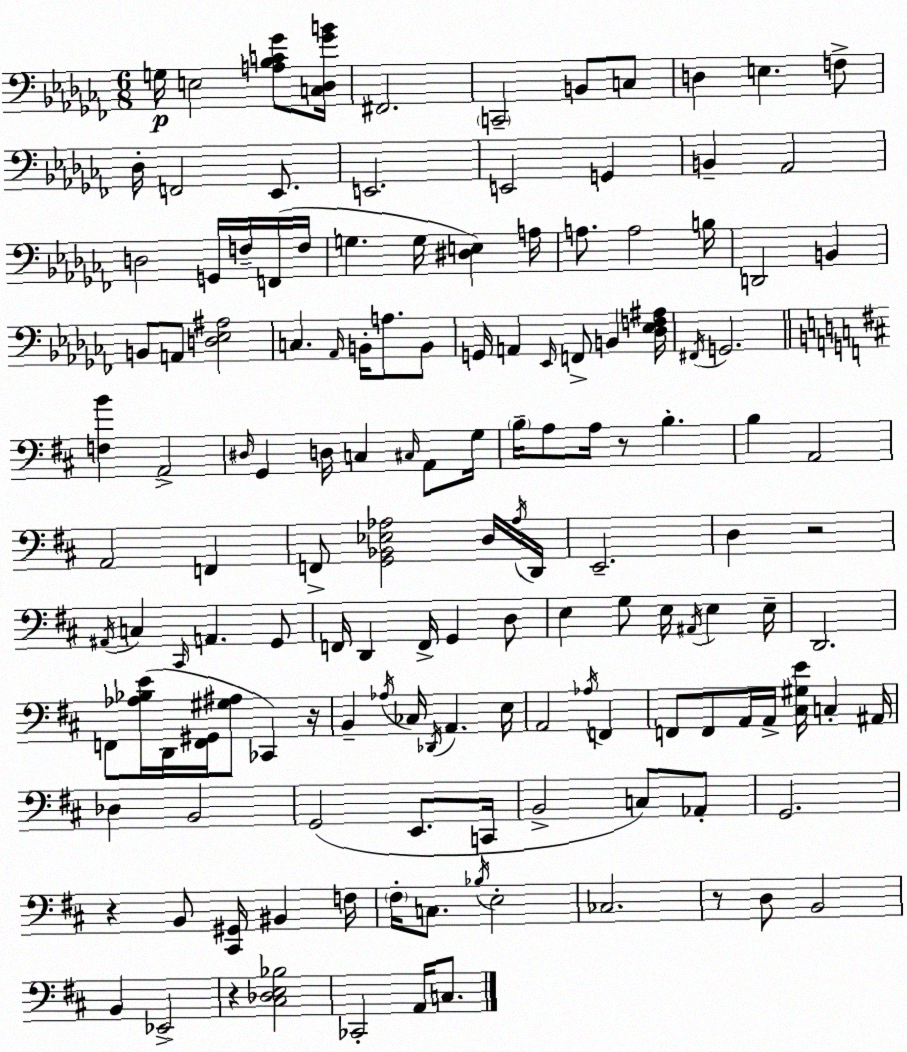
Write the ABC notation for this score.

X:1
T:
M:6/8
L:1/8
K:Abm clef=bass
!p!=G,/2 =E,4 [=A,B,=C_G] [=C,D,_G=B]/2 | ^F,,6 | !tenuto!=C,,4 =B,, =C, | =D,2 =E,3 !accent!=F, |
.D,/2 =F,,4 E,,3/2 | =E,,6 | =E,,4 =G,,2 | !tenuto!=B,,2 A,,4 |
=D,4 =G,,/2 !tenuto!=F,/2 (=F,,/2 =F,/2 | =G,3 =G,/2 [^D,=E,]2) =A,/2 | =A,3/2 =A,4 =B,/2 | =D,,4 =B,,2 |
=B,, =A,, [=D,E,^A,]4 | =C,3 {A,,/2} .=B,,/2 =A,3/2 =B,, | =G,,/2 =A,,2 {E,,/2} !accent!=F,, =B,,2 [D,E,=F,^A,]/2 | {/^F,,/2} =G,,6 ||
K:Bm clef=bass
[=F,B]2 !accent!A,,4 | {^D,/2} G,,2 =D,/2 =C,2 {^C,/2} A,, G,/2 | !tenuto!B,/2 A, A,/2 z .B,3 | B,2 A,,4 |
A,,4 =F,,2 | !accent!=F,, [G,,_B,,_E,_A,]4 D,/2 {/_A,/2} D,,/2 | !tenuto!E,,6 | D,2 z4 |
{/^A,,/2} =C,2 {^C,,/2} =A,,3 G,, | =F,,/2 D,,2 !accent!=F,,/2 G,,2 D, | E,2 G, E,/2 {/^A,,/2} E,2 !tenuto!E,/2 | D,,6 |
=F,, ([_A,_B,E]/2 D,,/2 [=F,,^G,,]/2 [^G,^A,] _C,,2) z/2 | !tenuto!B,,2 {/_A,/2} _C,/2 {/_D,,/2} =A,,3 E,/2 | A,,4 {/_A,/2} =F,,2 | =F,, =F,, A,,/2 !accent!A,,/2 [C,^G,E]/2 .=C,2 ^A,,/2 |
_D,2 B,,4 | (G,,4 E,,3/2 =C,,/2 | !accent!B,,4 =C,) ._A,, | G,,6 |
z2 B,, [C,,^G,,]/2 ^B,,2 =F,/2 | .F,/2 =C,3/2 {/_B,/2} .E,4 | _C,6 | z D, B,,4 |
B,,2 !accent!_E,,4 | z2 [C,_D,E,_B,]4 | ._C,,4 A,,/2 =C,3/2 |]